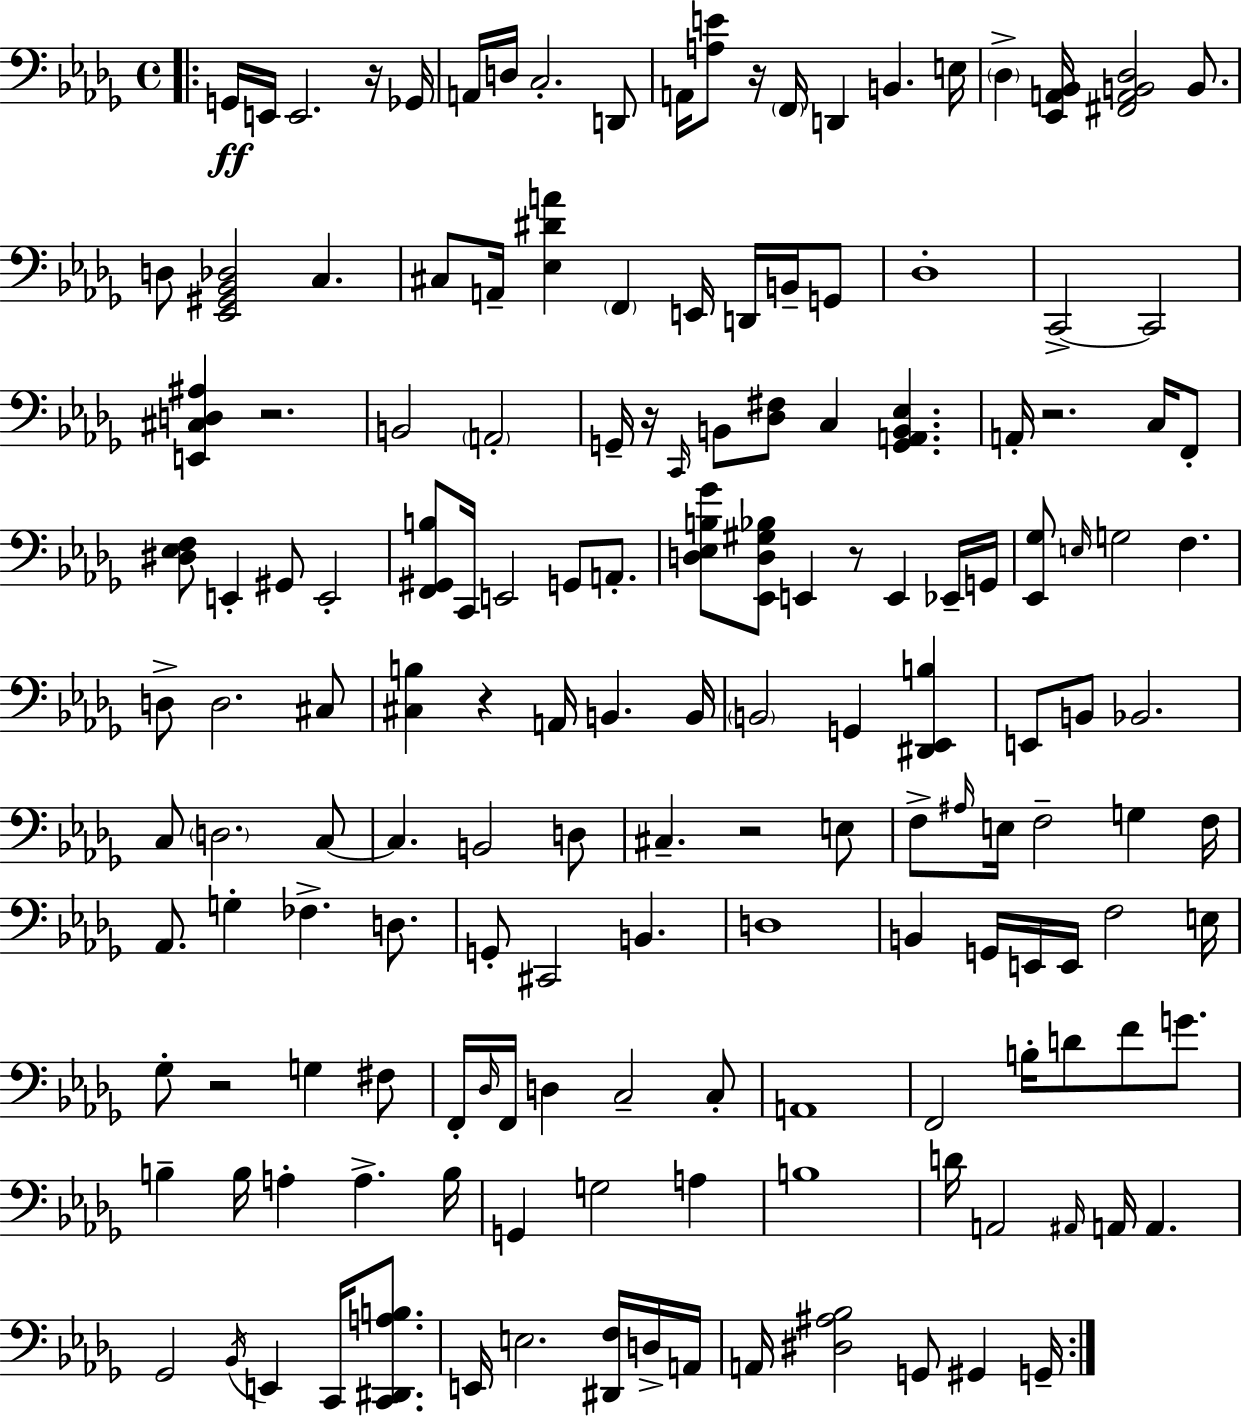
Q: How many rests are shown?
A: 9